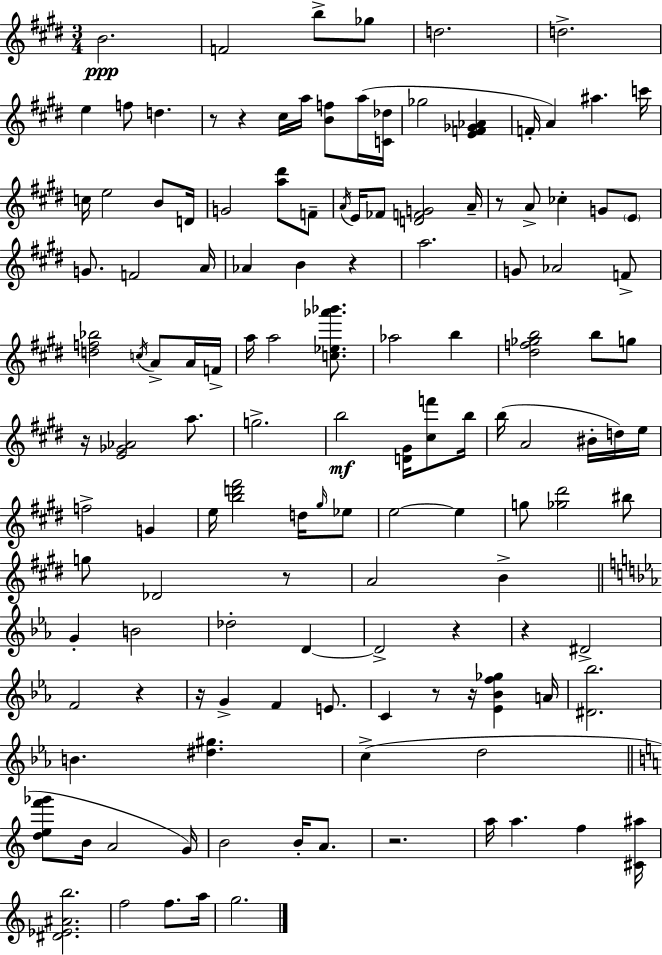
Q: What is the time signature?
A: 3/4